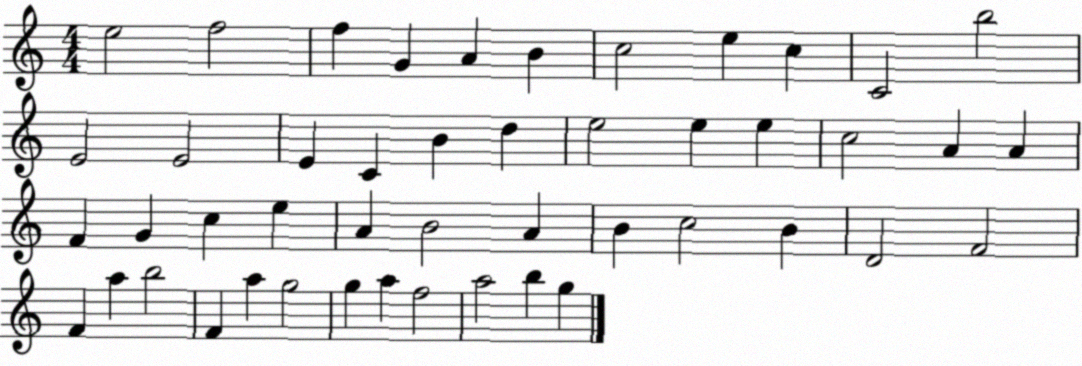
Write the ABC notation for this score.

X:1
T:
M:4/4
L:1/8
K:C
e4 f4 | f2 G2 A2 B2 | c4 e2 c2 | C4 b4 |
E4 E4 | E2 C2 B2 d2 | e4 e2 e2 | c4 A2 A2 |
F2 G2 c2 e2 | A2 B4 A2 | B2 c4 B2 | D4 F4 |
F2 a2 b4 | F2 a2 g4 | g2 a2 f4 | a4 b2 g2 |]